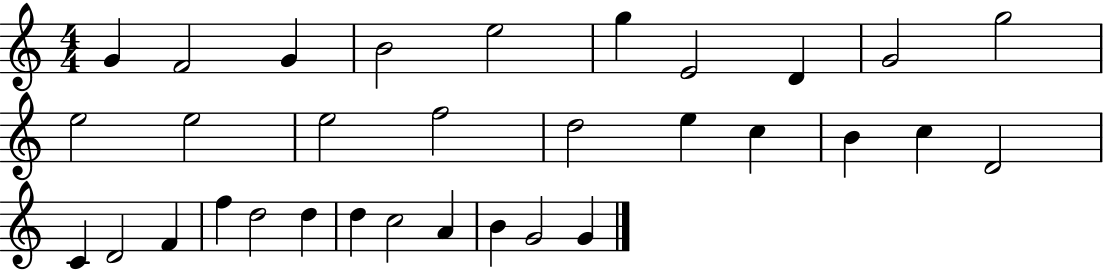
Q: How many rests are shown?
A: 0